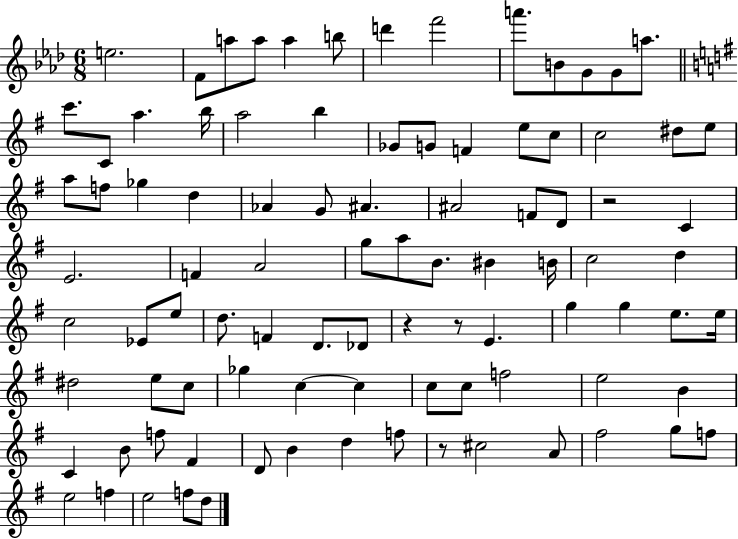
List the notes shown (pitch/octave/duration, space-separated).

E5/h. F4/e A5/e A5/e A5/q B5/e D6/q F6/h A6/e. B4/e G4/e G4/e A5/e. C6/e. C4/e A5/q. B5/s A5/h B5/q Gb4/e G4/e F4/q E5/e C5/e C5/h D#5/e E5/e A5/e F5/e Gb5/q D5/q Ab4/q G4/e A#4/q. A#4/h F4/e D4/e R/h C4/q E4/h. F4/q A4/h G5/e A5/e B4/e. B#4/q B4/s C5/h D5/q C5/h Eb4/e E5/e D5/e. F4/q D4/e. Db4/e R/q R/e E4/q. G5/q G5/q E5/e. E5/s D#5/h E5/e C5/e Gb5/q C5/q C5/q C5/e C5/e F5/h E5/h B4/q C4/q B4/e F5/e F#4/q D4/e B4/q D5/q F5/e R/e C#5/h A4/e F#5/h G5/e F5/e E5/h F5/q E5/h F5/e D5/e